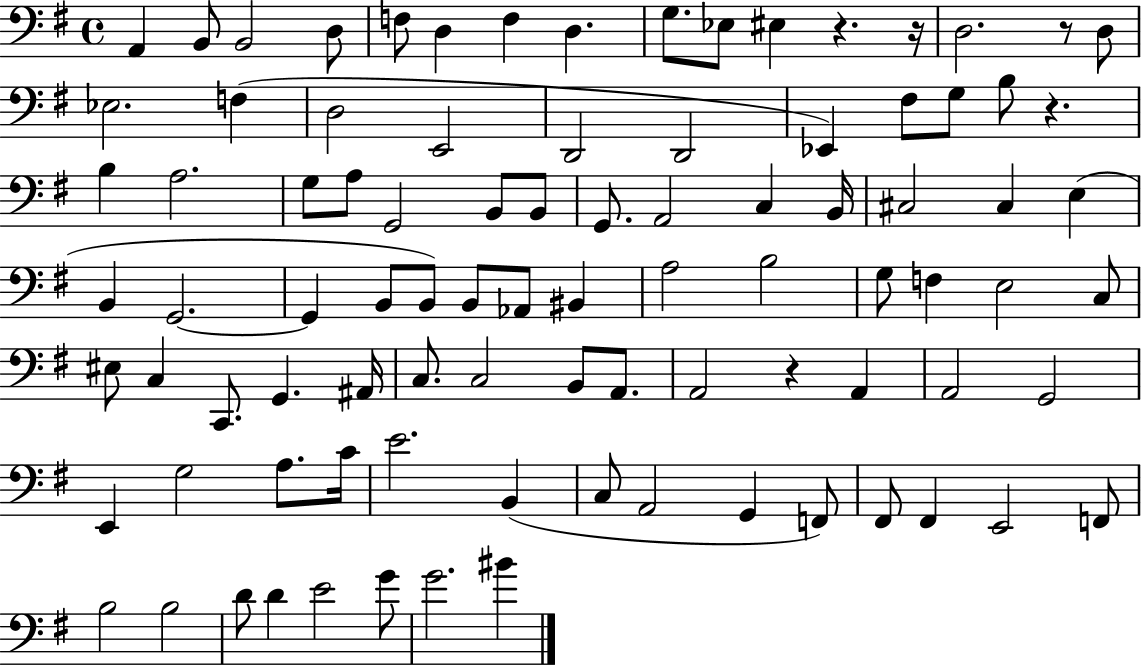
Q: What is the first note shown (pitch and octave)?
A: A2